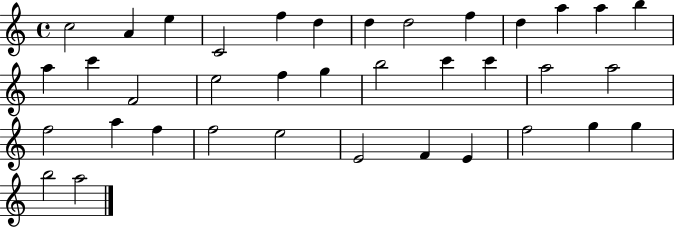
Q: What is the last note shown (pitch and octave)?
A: A5